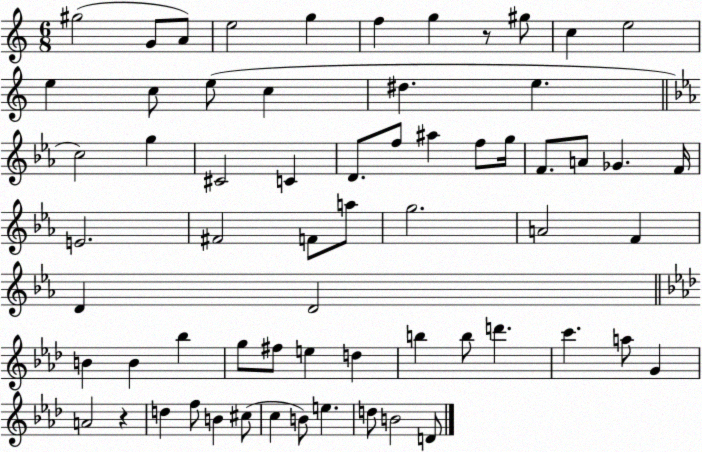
X:1
T:
M:6/8
L:1/8
K:C
(^g4 =G A) | e4 g2 | f2 g2 z ^g | c2 e4 |
e2 c (e c2 | ^d3 e3 ||
K:Eb
c4) g2 | ^C4 =C2 | D3/2 f ^a2 f g/2 | F3/2 =A _G3 F/2 |
=E6 | ^F4 =F =a | g6 | =A4 F2 |
D2 D4 ||
K:Fm
=B2 =B2 _b2 | g ^f =e2 =d2 | =b2 =b =d'3 | c'3 =a G2 |
=A4 z2 | =d2 f =B2 (^c | c2 =B) =e3 | =d =B4 =D |]